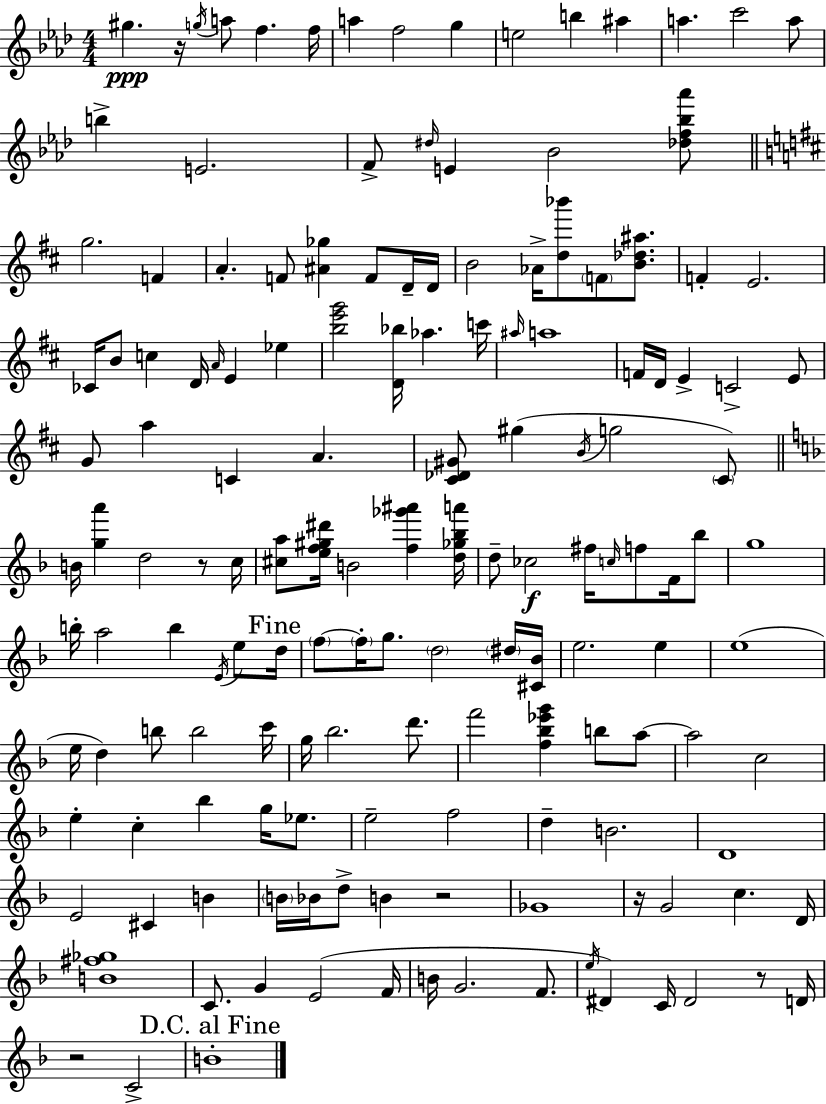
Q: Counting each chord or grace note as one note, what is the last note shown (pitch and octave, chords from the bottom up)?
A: B4